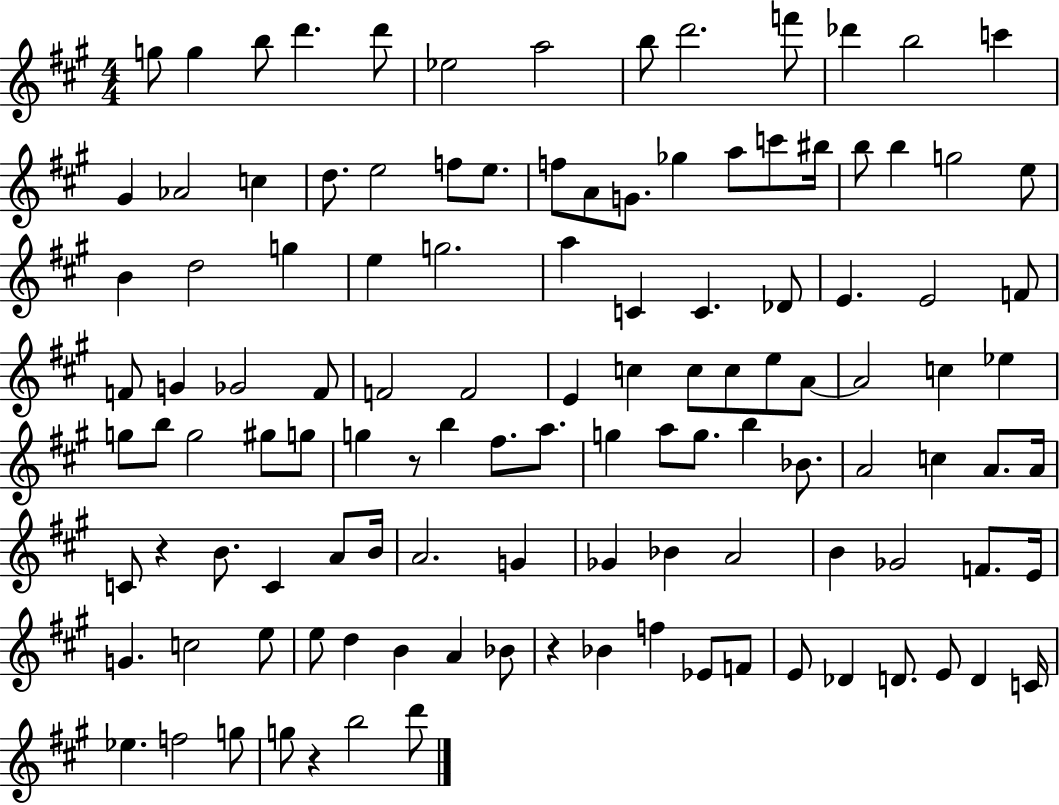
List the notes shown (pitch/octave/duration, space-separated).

G5/e G5/q B5/e D6/q. D6/e Eb5/h A5/h B5/e D6/h. F6/e Db6/q B5/h C6/q G#4/q Ab4/h C5/q D5/e. E5/h F5/e E5/e. F5/e A4/e G4/e. Gb5/q A5/e C6/e B#5/s B5/e B5/q G5/h E5/e B4/q D5/h G5/q E5/q G5/h. A5/q C4/q C4/q. Db4/e E4/q. E4/h F4/e F4/e G4/q Gb4/h F4/e F4/h F4/h E4/q C5/q C5/e C5/e E5/e A4/e A4/h C5/q Eb5/q G5/e B5/e G5/h G#5/e G5/e G5/q R/e B5/q F#5/e. A5/e. G5/q A5/e G5/e. B5/q Bb4/e. A4/h C5/q A4/e. A4/s C4/e R/q B4/e. C4/q A4/e B4/s A4/h. G4/q Gb4/q Bb4/q A4/h B4/q Gb4/h F4/e. E4/s G4/q. C5/h E5/e E5/e D5/q B4/q A4/q Bb4/e R/q Bb4/q F5/q Eb4/e F4/e E4/e Db4/q D4/e. E4/e D4/q C4/s Eb5/q. F5/h G5/e G5/e R/q B5/h D6/e